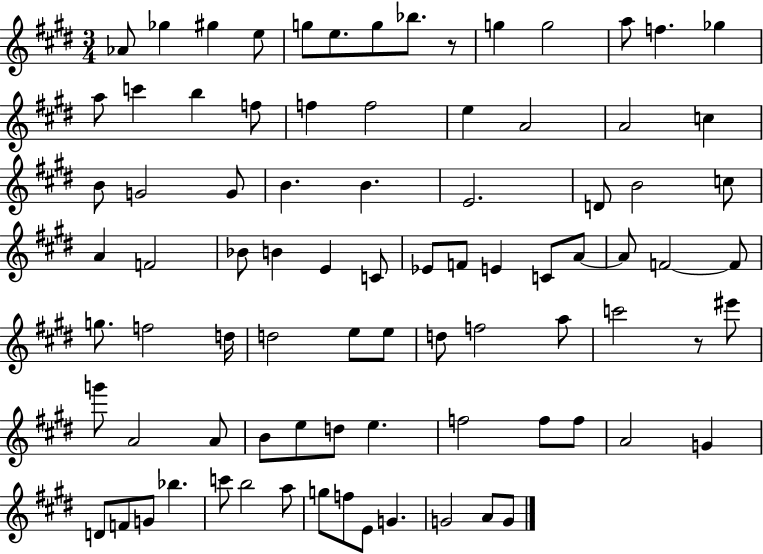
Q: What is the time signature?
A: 3/4